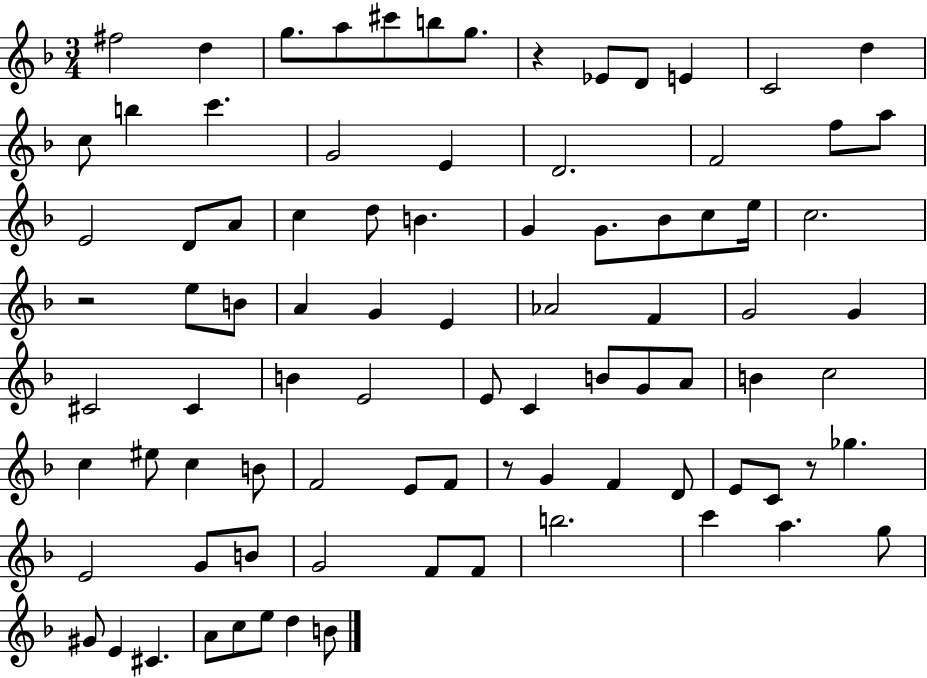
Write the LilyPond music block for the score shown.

{
  \clef treble
  \numericTimeSignature
  \time 3/4
  \key f \major
  fis''2 d''4 | g''8. a''8 cis'''8 b''8 g''8. | r4 ees'8 d'8 e'4 | c'2 d''4 | \break c''8 b''4 c'''4. | g'2 e'4 | d'2. | f'2 f''8 a''8 | \break e'2 d'8 a'8 | c''4 d''8 b'4. | g'4 g'8. bes'8 c''8 e''16 | c''2. | \break r2 e''8 b'8 | a'4 g'4 e'4 | aes'2 f'4 | g'2 g'4 | \break cis'2 cis'4 | b'4 e'2 | e'8 c'4 b'8 g'8 a'8 | b'4 c''2 | \break c''4 eis''8 c''4 b'8 | f'2 e'8 f'8 | r8 g'4 f'4 d'8 | e'8 c'8 r8 ges''4. | \break e'2 g'8 b'8 | g'2 f'8 f'8 | b''2. | c'''4 a''4. g''8 | \break gis'8 e'4 cis'4. | a'8 c''8 e''8 d''4 b'8 | \bar "|."
}